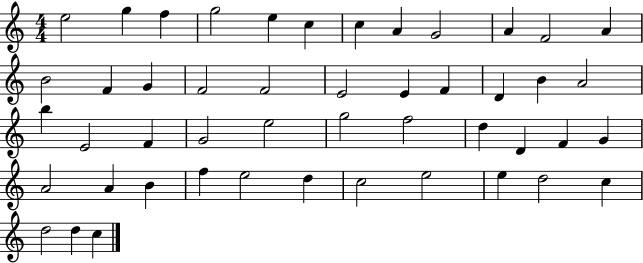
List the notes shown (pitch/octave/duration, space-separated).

E5/h G5/q F5/q G5/h E5/q C5/q C5/q A4/q G4/h A4/q F4/h A4/q B4/h F4/q G4/q F4/h F4/h E4/h E4/q F4/q D4/q B4/q A4/h B5/q E4/h F4/q G4/h E5/h G5/h F5/h D5/q D4/q F4/q G4/q A4/h A4/q B4/q F5/q E5/h D5/q C5/h E5/h E5/q D5/h C5/q D5/h D5/q C5/q